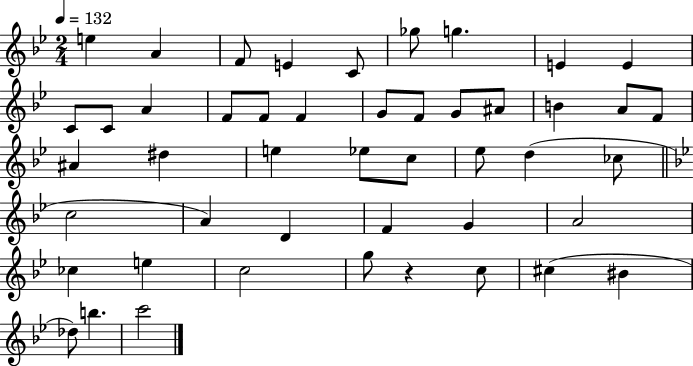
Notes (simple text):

E5/q A4/q F4/e E4/q C4/e Gb5/e G5/q. E4/q E4/q C4/e C4/e A4/q F4/e F4/e F4/q G4/e F4/e G4/e A#4/e B4/q A4/e F4/e A#4/q D#5/q E5/q Eb5/e C5/e Eb5/e D5/q Cb5/e C5/h A4/q D4/q F4/q G4/q A4/h Cb5/q E5/q C5/h G5/e R/q C5/e C#5/q B#4/q Db5/e B5/q. C6/h